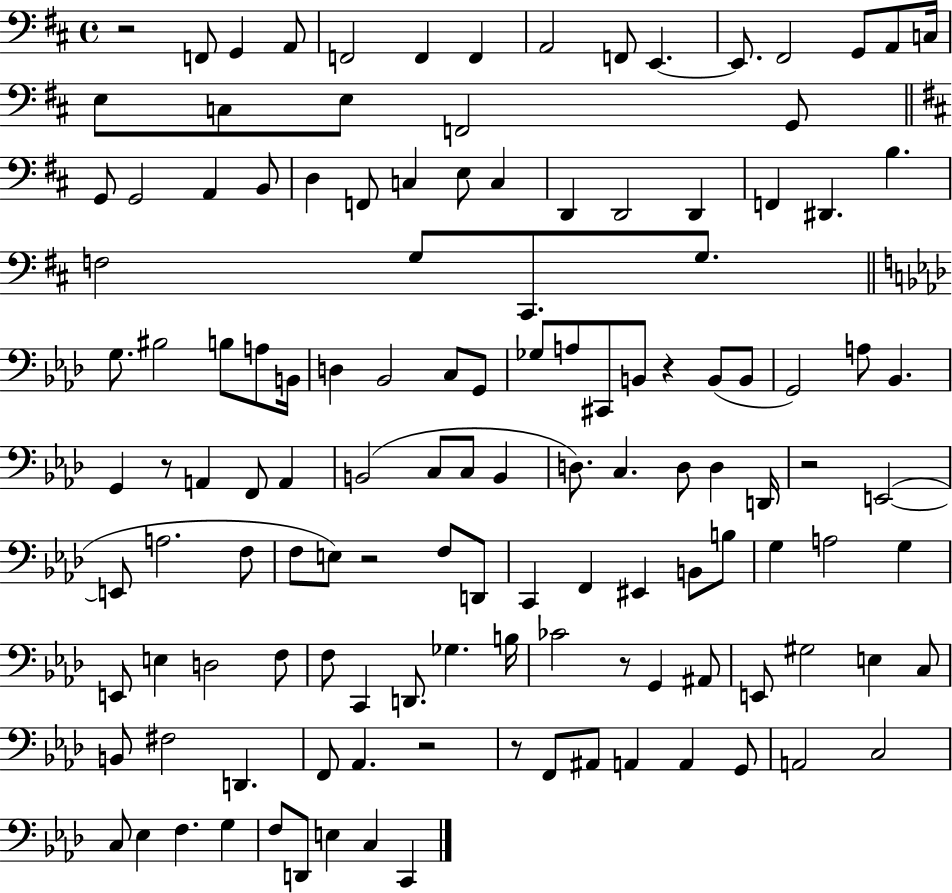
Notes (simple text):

R/h F2/e G2/q A2/e F2/h F2/q F2/q A2/h F2/e E2/q. E2/e. F#2/h G2/e A2/e C3/s E3/e C3/e E3/e F2/h G2/e G2/e G2/h A2/q B2/e D3/q F2/e C3/q E3/e C3/q D2/q D2/h D2/q F2/q D#2/q. B3/q. F3/h G3/e C#2/e. G3/e. G3/e. B#3/h B3/e A3/e B2/s D3/q Bb2/h C3/e G2/e Gb3/e A3/e C#2/e B2/e R/q B2/e B2/e G2/h A3/e Bb2/q. G2/q R/e A2/q F2/e A2/q B2/h C3/e C3/e B2/q D3/e. C3/q. D3/e D3/q D2/s R/h E2/h E2/e A3/h. F3/e F3/e E3/e R/h F3/e D2/e C2/q F2/q E#2/q B2/e B3/e G3/q A3/h G3/q E2/e E3/q D3/h F3/e F3/e C2/q D2/e. Gb3/q. B3/s Cb4/h R/e G2/q A#2/e E2/e G#3/h E3/q C3/e B2/e F#3/h D2/q. F2/e Ab2/q. R/h R/e F2/e A#2/e A2/q A2/q G2/e A2/h C3/h C3/e Eb3/q F3/q. G3/q F3/e D2/e E3/q C3/q C2/q